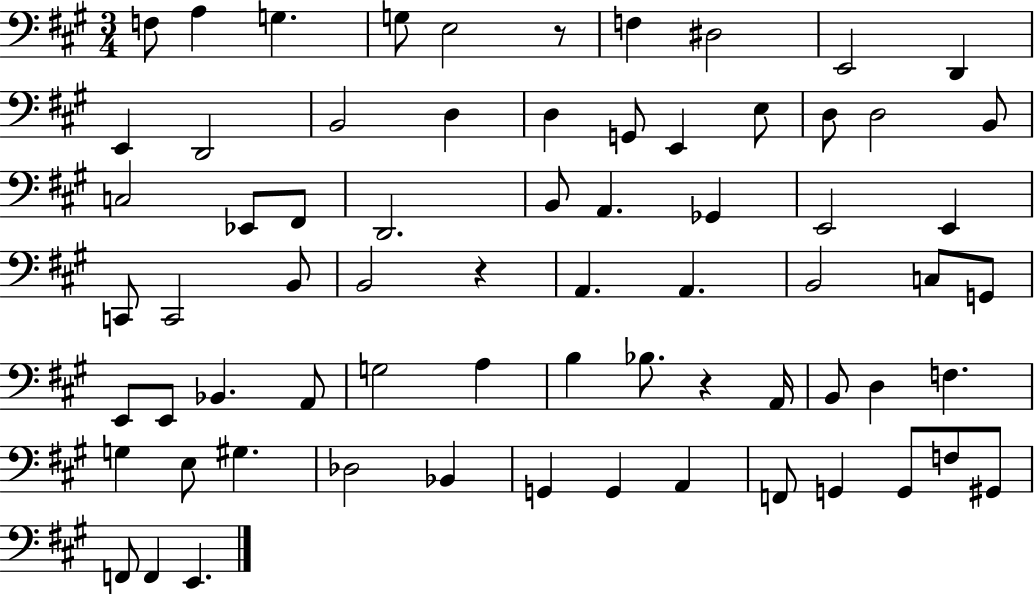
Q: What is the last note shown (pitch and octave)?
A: E2